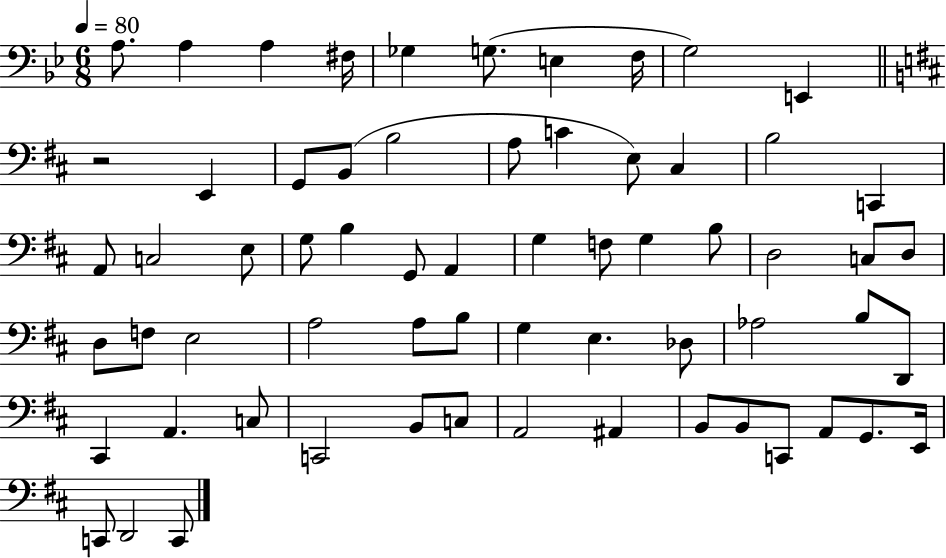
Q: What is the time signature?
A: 6/8